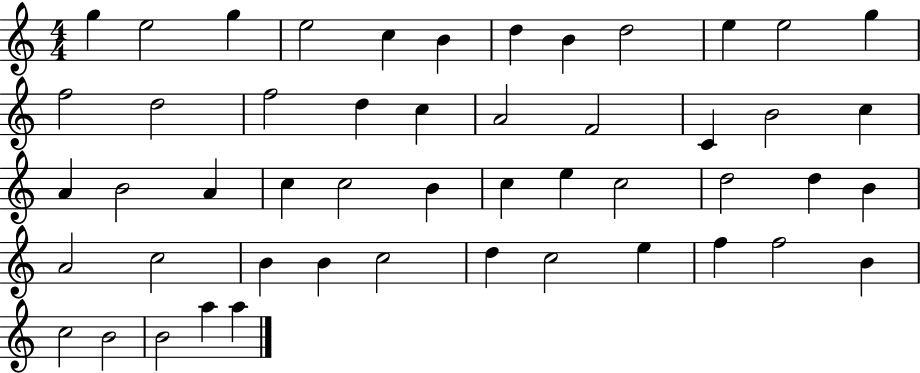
G5/q E5/h G5/q E5/h C5/q B4/q D5/q B4/q D5/h E5/q E5/h G5/q F5/h D5/h F5/h D5/q C5/q A4/h F4/h C4/q B4/h C5/q A4/q B4/h A4/q C5/q C5/h B4/q C5/q E5/q C5/h D5/h D5/q B4/q A4/h C5/h B4/q B4/q C5/h D5/q C5/h E5/q F5/q F5/h B4/q C5/h B4/h B4/h A5/q A5/q